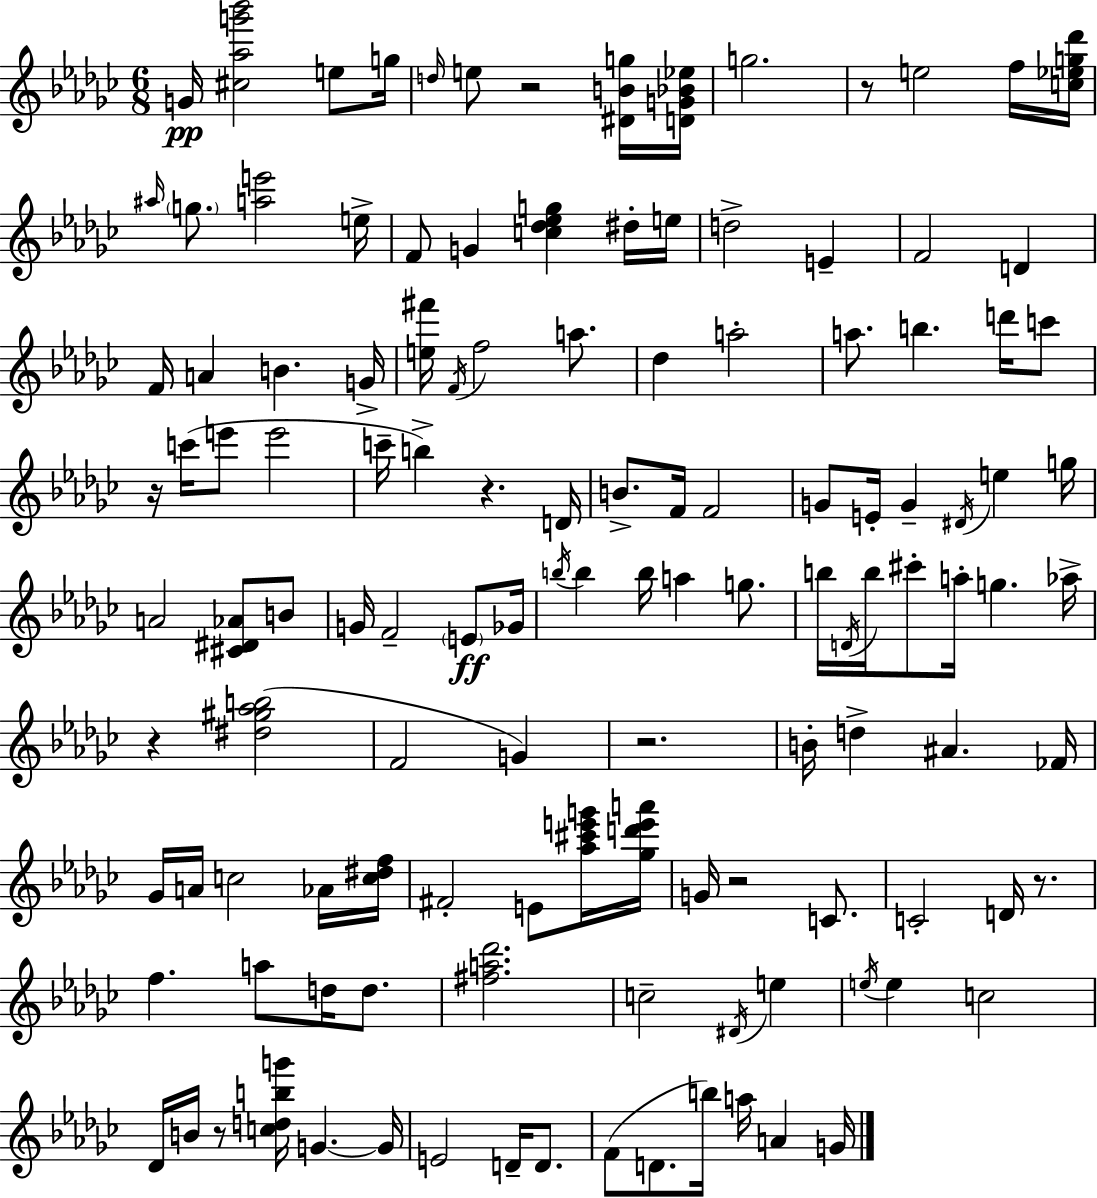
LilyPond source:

{
  \clef treble
  \numericTimeSignature
  \time 6/8
  \key ees \minor
  g'16\pp <cis'' aes'' g''' bes'''>2 e''8 g''16 | \grace { d''16 } e''8 r2 <dis' b' g''>16 <d' g' bes' ees''>16 | g''2. | r8 e''2 f''16 <c'' ees'' g'' des'''>16 | \break \grace { ais''16 } \parenthesize g''8. <a'' e'''>2 e''16-> | f'8 g'4 <c'' des'' ees'' g''>4 dis''16-. e''16 | d''2-> e'4-- | f'2 d'4 | \break f'16 a'4 b'4. g'16-> | <e'' fis'''>16 \acciaccatura { f'16 } f''2 a''8. | des''4 a''2-. | a''8. b''4. d'''16 c'''8 | \break r16 c'''16( e'''8 e'''2 | c'''16-- b''4->) r4. d'16 | b'8.-> f'16 f'2 | g'8 e'16-. g'4-- \acciaccatura { dis'16 } e''4 g''16 | \break a'2 <cis' dis' aes'>8 b'8 | g'16 f'2-- \parenthesize e'8\ff ges'16 | \acciaccatura { b''16 } b''4 b''16 a''4 g''8. | b''16 \acciaccatura { d'16 } b''16 cis'''8-. a''16-. g''4. aes''16-> | \break r4 <dis'' gis'' aes'' b''>2( | f'2 g'4) | r2. | b'16-. d''4-> ais'4. fes'16 | \break ges'16 a'16 c''2 aes'16 <c'' dis'' f''>16 | fis'2-. e'8 <aes'' cis''' e''' g'''>16 <ges'' d''' e''' a'''>16 | g'16 r2 c'8. | c'2-. d'16 r8. | \break f''4. a''8 d''16 d''8. | <fis'' a'' des'''>2. | c''2-- \acciaccatura { dis'16 } e''4 | \acciaccatura { e''16 } e''4 c''2 | \break des'16 b'16 r8 <c'' d'' b'' g'''>16 g'4.~ g'16 | e'2 d'16-- d'8. | f'8( d'8. b''16) a''16 a'4 g'16 | \bar "|."
}